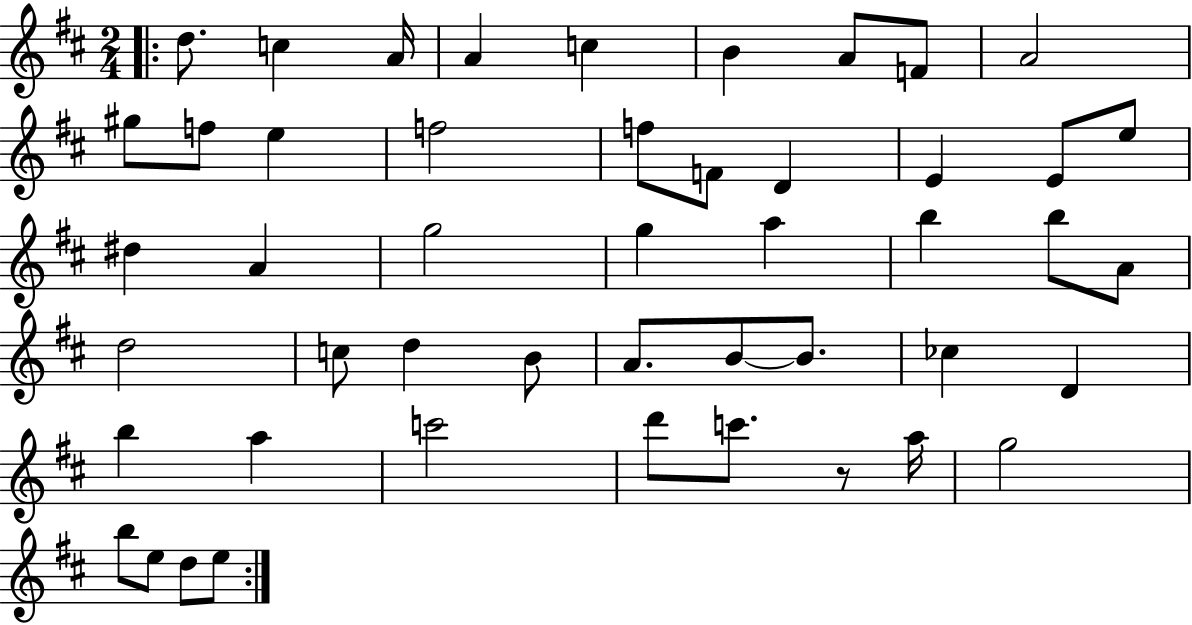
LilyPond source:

{
  \clef treble
  \numericTimeSignature
  \time 2/4
  \key d \major
  \repeat volta 2 { \bar ".|:" d''8. c''4 a'16 | a'4 c''4 | b'4 a'8 f'8 | a'2 | \break gis''8 f''8 e''4 | f''2 | f''8 f'8 d'4 | e'4 e'8 e''8 | \break dis''4 a'4 | g''2 | g''4 a''4 | b''4 b''8 a'8 | \break d''2 | c''8 d''4 b'8 | a'8. b'8~ b'8. | ces''4 d'4 | \break b''4 a''4 | c'''2 | d'''8 c'''8. r8 a''16 | g''2 | \break b''8 e''8 d''8 e''8 | }
}